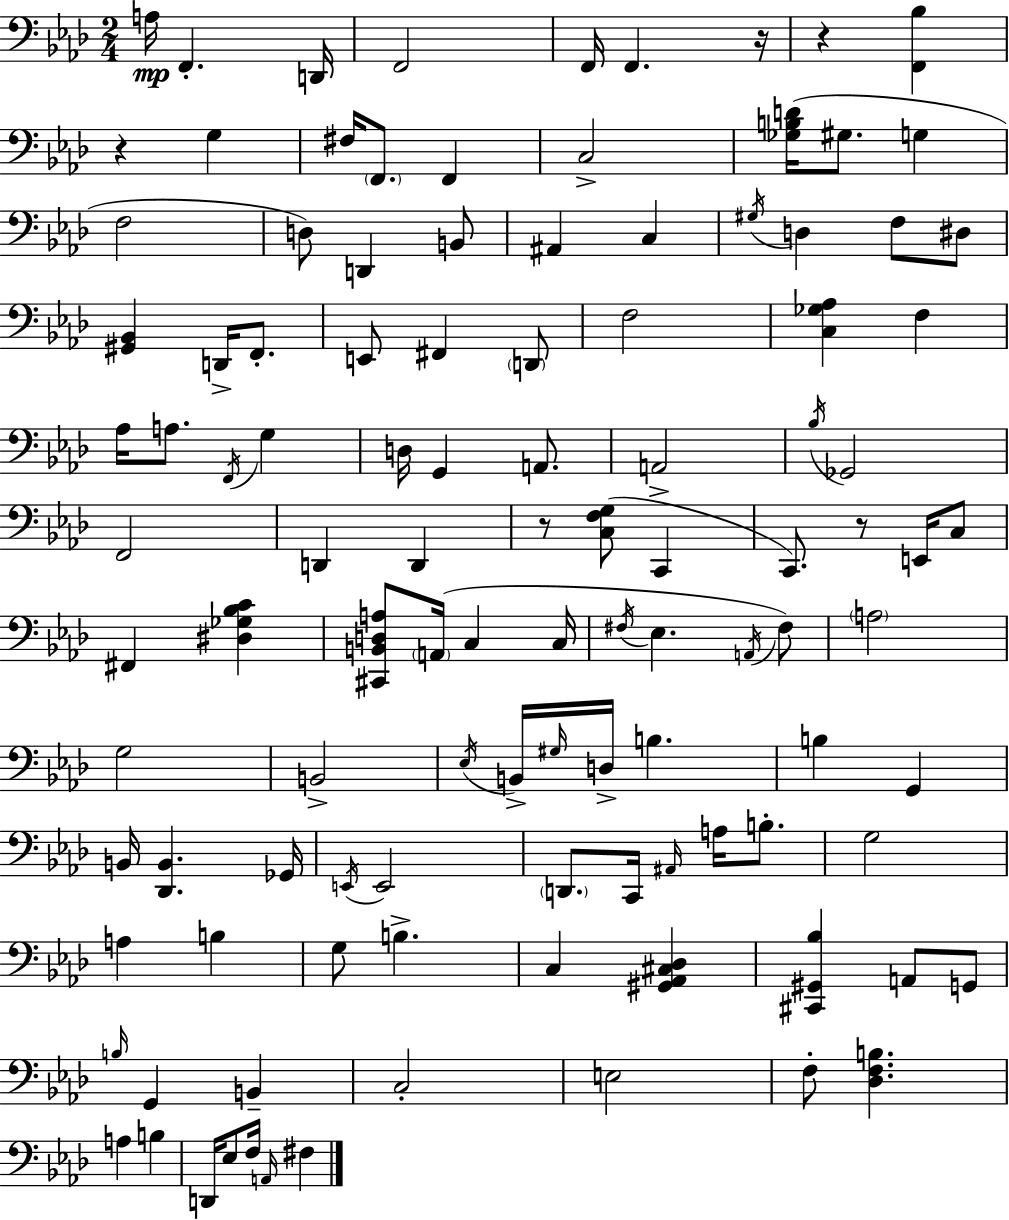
A3/s F2/q. D2/s F2/h F2/s F2/q. R/s R/q [F2,Bb3]/q R/q G3/q F#3/s F2/e. F2/q C3/h [Gb3,B3,D4]/s G#3/e. G3/q F3/h D3/e D2/q B2/e A#2/q C3/q {G#3/s} D3/q F3/e D#3/e [G#2,Bb2]/q D2/s F2/e. E2/e F#2/q D2/e F3/h [C3,Gb3,Ab3]/q F3/q Ab3/s A3/e. {F2/s} G3/q D3/s G2/q A2/e. A2/h {Bb3/s} Gb2/h F2/h D2/q D2/q R/e [C3,F3,G3]/e C2/q C2/e. R/e E2/s C3/e F#2/q [D#3,Gb3,Bb3,C4]/q [C#2,B2,D3,A3]/e A2/s C3/q C3/s {F#3/s} Eb3/q. {A2/s} F#3/e A3/h G3/h B2/h {Eb3/s} B2/s {G#3/s} D3/s B3/q. B3/q G2/q B2/s [Db2,B2]/q. Gb2/s {E2/s} E2/h D2/e. C2/s {A#2/s} A3/s B3/e. G3/h A3/q B3/q G3/e B3/q. C3/q [G#2,Ab2,C#3,Db3]/q [C#2,G#2,Bb3]/q A2/e G2/e {B3/s} G2/q B2/q C3/h E3/h F3/e [Db3,F3,B3]/q. A3/q B3/q D2/s Eb3/e F3/s {A2/s} F#3/q